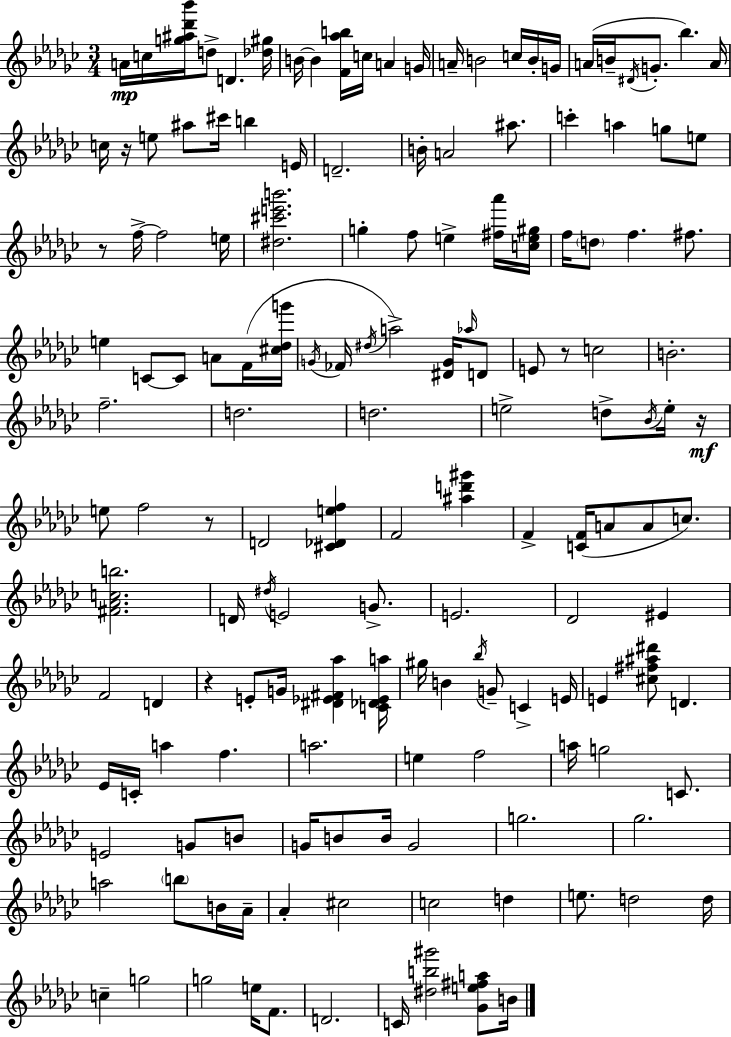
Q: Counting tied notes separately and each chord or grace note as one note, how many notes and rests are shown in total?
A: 153